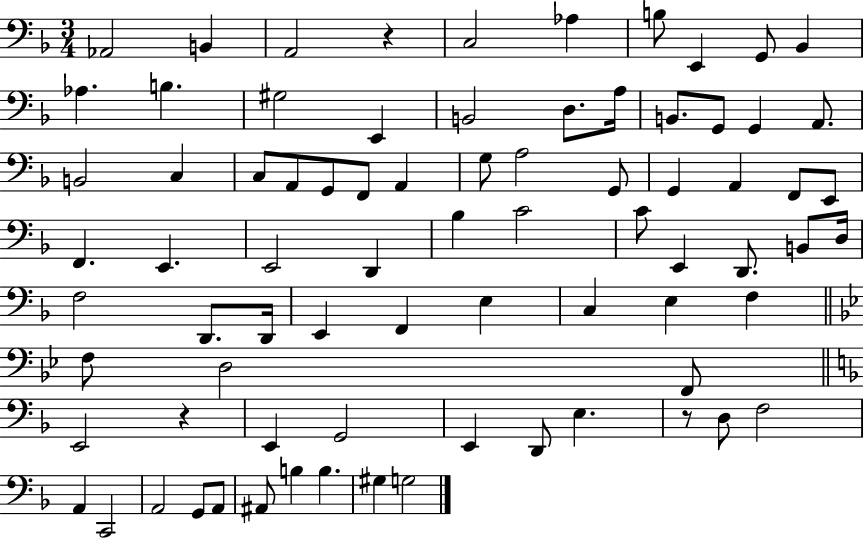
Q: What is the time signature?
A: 3/4